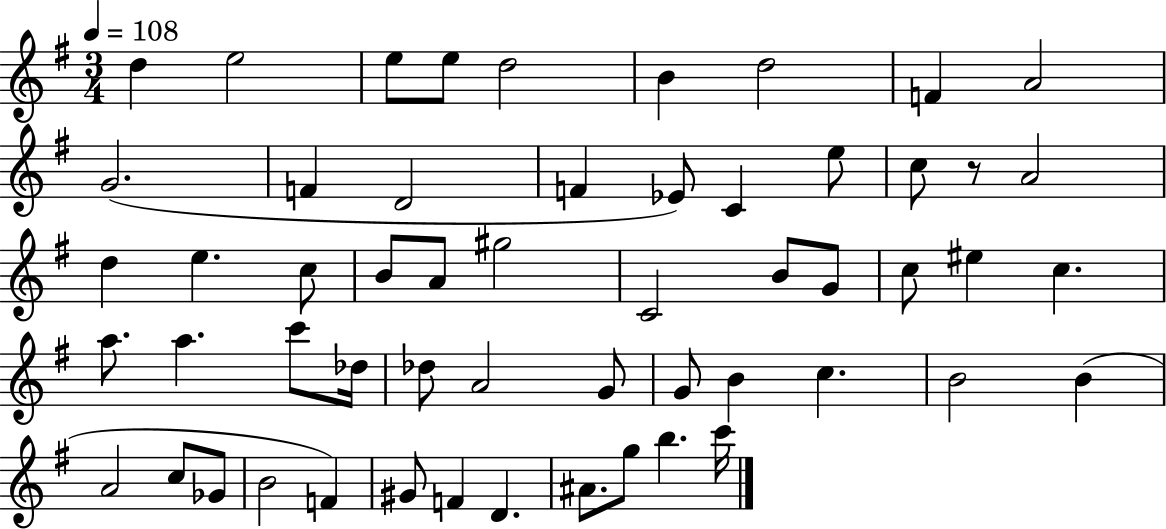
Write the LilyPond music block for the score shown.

{
  \clef treble
  \numericTimeSignature
  \time 3/4
  \key g \major
  \tempo 4 = 108
  d''4 e''2 | e''8 e''8 d''2 | b'4 d''2 | f'4 a'2 | \break g'2.( | f'4 d'2 | f'4 ees'8) c'4 e''8 | c''8 r8 a'2 | \break d''4 e''4. c''8 | b'8 a'8 gis''2 | c'2 b'8 g'8 | c''8 eis''4 c''4. | \break a''8. a''4. c'''8 des''16 | des''8 a'2 g'8 | g'8 b'4 c''4. | b'2 b'4( | \break a'2 c''8 ges'8 | b'2 f'4) | gis'8 f'4 d'4. | ais'8. g''8 b''4. c'''16 | \break \bar "|."
}